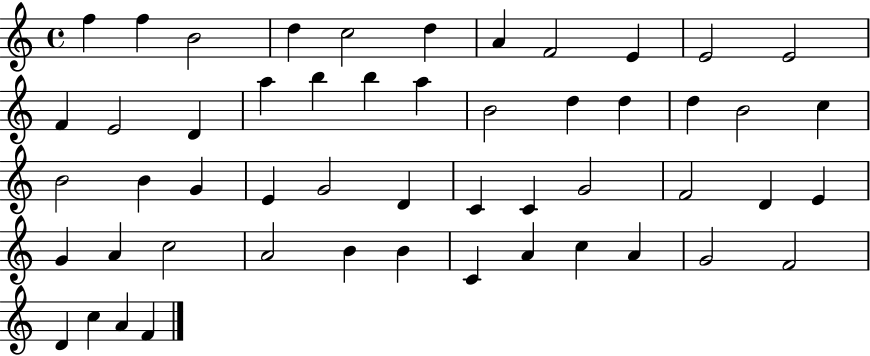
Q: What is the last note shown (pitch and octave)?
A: F4